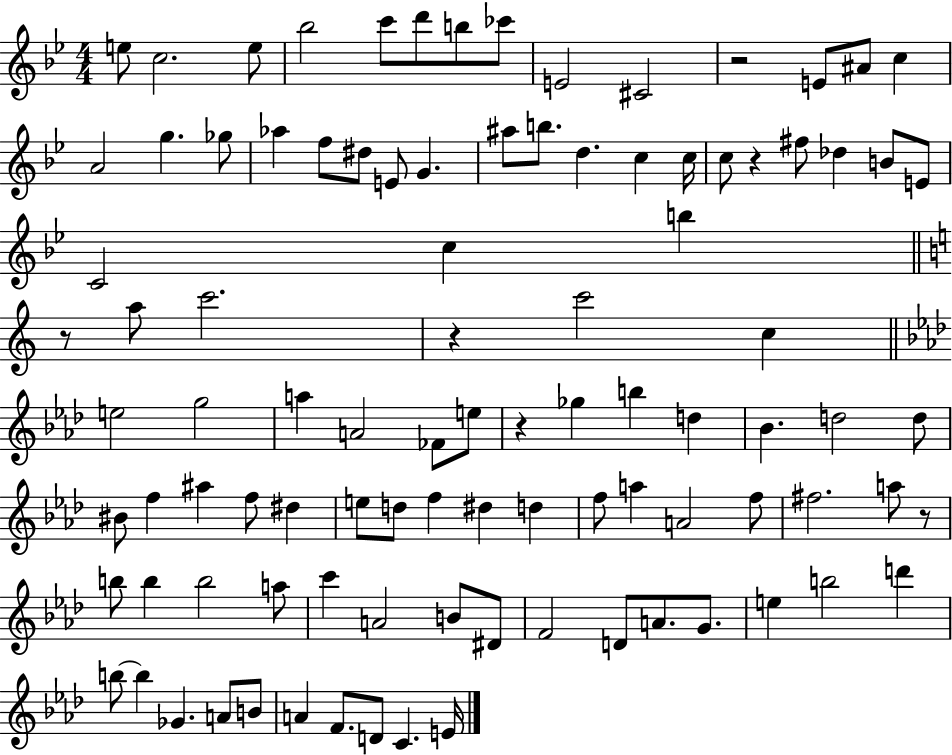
X:1
T:
M:4/4
L:1/8
K:Bb
=e c6 =e | b4 c' d' =b _c' | =E4 ^C4 | z4 =E ^A c2 |
A4 g3 _g | _a2 f ^d =E G3 | ^a =b3/2 d3 c2 c/2 | c z2 ^f _d2 =B =E |
C4 c2 =b2 ||
K:Am
z a c'6 | z2 c'4 c2 ||
K:Ab
=e4 g4 | =a2 =A4 _F =e | z2 _g2 =b2 =d2 | B3 =d4 =d |
^B f2 ^a2 f ^d2 | =e =d f2 ^d2 =d2 | f =a2 =A4 f | ^f6 =a z |
=b =b2 =b4 =a | c'2 =A4 =B ^D | F4 =D =A3/2 G3/2 | =e2 =b4 =d'2 |
=b- =b2 _G3 =A =B | =A2 F3/2 =D C3 =E/2 |]